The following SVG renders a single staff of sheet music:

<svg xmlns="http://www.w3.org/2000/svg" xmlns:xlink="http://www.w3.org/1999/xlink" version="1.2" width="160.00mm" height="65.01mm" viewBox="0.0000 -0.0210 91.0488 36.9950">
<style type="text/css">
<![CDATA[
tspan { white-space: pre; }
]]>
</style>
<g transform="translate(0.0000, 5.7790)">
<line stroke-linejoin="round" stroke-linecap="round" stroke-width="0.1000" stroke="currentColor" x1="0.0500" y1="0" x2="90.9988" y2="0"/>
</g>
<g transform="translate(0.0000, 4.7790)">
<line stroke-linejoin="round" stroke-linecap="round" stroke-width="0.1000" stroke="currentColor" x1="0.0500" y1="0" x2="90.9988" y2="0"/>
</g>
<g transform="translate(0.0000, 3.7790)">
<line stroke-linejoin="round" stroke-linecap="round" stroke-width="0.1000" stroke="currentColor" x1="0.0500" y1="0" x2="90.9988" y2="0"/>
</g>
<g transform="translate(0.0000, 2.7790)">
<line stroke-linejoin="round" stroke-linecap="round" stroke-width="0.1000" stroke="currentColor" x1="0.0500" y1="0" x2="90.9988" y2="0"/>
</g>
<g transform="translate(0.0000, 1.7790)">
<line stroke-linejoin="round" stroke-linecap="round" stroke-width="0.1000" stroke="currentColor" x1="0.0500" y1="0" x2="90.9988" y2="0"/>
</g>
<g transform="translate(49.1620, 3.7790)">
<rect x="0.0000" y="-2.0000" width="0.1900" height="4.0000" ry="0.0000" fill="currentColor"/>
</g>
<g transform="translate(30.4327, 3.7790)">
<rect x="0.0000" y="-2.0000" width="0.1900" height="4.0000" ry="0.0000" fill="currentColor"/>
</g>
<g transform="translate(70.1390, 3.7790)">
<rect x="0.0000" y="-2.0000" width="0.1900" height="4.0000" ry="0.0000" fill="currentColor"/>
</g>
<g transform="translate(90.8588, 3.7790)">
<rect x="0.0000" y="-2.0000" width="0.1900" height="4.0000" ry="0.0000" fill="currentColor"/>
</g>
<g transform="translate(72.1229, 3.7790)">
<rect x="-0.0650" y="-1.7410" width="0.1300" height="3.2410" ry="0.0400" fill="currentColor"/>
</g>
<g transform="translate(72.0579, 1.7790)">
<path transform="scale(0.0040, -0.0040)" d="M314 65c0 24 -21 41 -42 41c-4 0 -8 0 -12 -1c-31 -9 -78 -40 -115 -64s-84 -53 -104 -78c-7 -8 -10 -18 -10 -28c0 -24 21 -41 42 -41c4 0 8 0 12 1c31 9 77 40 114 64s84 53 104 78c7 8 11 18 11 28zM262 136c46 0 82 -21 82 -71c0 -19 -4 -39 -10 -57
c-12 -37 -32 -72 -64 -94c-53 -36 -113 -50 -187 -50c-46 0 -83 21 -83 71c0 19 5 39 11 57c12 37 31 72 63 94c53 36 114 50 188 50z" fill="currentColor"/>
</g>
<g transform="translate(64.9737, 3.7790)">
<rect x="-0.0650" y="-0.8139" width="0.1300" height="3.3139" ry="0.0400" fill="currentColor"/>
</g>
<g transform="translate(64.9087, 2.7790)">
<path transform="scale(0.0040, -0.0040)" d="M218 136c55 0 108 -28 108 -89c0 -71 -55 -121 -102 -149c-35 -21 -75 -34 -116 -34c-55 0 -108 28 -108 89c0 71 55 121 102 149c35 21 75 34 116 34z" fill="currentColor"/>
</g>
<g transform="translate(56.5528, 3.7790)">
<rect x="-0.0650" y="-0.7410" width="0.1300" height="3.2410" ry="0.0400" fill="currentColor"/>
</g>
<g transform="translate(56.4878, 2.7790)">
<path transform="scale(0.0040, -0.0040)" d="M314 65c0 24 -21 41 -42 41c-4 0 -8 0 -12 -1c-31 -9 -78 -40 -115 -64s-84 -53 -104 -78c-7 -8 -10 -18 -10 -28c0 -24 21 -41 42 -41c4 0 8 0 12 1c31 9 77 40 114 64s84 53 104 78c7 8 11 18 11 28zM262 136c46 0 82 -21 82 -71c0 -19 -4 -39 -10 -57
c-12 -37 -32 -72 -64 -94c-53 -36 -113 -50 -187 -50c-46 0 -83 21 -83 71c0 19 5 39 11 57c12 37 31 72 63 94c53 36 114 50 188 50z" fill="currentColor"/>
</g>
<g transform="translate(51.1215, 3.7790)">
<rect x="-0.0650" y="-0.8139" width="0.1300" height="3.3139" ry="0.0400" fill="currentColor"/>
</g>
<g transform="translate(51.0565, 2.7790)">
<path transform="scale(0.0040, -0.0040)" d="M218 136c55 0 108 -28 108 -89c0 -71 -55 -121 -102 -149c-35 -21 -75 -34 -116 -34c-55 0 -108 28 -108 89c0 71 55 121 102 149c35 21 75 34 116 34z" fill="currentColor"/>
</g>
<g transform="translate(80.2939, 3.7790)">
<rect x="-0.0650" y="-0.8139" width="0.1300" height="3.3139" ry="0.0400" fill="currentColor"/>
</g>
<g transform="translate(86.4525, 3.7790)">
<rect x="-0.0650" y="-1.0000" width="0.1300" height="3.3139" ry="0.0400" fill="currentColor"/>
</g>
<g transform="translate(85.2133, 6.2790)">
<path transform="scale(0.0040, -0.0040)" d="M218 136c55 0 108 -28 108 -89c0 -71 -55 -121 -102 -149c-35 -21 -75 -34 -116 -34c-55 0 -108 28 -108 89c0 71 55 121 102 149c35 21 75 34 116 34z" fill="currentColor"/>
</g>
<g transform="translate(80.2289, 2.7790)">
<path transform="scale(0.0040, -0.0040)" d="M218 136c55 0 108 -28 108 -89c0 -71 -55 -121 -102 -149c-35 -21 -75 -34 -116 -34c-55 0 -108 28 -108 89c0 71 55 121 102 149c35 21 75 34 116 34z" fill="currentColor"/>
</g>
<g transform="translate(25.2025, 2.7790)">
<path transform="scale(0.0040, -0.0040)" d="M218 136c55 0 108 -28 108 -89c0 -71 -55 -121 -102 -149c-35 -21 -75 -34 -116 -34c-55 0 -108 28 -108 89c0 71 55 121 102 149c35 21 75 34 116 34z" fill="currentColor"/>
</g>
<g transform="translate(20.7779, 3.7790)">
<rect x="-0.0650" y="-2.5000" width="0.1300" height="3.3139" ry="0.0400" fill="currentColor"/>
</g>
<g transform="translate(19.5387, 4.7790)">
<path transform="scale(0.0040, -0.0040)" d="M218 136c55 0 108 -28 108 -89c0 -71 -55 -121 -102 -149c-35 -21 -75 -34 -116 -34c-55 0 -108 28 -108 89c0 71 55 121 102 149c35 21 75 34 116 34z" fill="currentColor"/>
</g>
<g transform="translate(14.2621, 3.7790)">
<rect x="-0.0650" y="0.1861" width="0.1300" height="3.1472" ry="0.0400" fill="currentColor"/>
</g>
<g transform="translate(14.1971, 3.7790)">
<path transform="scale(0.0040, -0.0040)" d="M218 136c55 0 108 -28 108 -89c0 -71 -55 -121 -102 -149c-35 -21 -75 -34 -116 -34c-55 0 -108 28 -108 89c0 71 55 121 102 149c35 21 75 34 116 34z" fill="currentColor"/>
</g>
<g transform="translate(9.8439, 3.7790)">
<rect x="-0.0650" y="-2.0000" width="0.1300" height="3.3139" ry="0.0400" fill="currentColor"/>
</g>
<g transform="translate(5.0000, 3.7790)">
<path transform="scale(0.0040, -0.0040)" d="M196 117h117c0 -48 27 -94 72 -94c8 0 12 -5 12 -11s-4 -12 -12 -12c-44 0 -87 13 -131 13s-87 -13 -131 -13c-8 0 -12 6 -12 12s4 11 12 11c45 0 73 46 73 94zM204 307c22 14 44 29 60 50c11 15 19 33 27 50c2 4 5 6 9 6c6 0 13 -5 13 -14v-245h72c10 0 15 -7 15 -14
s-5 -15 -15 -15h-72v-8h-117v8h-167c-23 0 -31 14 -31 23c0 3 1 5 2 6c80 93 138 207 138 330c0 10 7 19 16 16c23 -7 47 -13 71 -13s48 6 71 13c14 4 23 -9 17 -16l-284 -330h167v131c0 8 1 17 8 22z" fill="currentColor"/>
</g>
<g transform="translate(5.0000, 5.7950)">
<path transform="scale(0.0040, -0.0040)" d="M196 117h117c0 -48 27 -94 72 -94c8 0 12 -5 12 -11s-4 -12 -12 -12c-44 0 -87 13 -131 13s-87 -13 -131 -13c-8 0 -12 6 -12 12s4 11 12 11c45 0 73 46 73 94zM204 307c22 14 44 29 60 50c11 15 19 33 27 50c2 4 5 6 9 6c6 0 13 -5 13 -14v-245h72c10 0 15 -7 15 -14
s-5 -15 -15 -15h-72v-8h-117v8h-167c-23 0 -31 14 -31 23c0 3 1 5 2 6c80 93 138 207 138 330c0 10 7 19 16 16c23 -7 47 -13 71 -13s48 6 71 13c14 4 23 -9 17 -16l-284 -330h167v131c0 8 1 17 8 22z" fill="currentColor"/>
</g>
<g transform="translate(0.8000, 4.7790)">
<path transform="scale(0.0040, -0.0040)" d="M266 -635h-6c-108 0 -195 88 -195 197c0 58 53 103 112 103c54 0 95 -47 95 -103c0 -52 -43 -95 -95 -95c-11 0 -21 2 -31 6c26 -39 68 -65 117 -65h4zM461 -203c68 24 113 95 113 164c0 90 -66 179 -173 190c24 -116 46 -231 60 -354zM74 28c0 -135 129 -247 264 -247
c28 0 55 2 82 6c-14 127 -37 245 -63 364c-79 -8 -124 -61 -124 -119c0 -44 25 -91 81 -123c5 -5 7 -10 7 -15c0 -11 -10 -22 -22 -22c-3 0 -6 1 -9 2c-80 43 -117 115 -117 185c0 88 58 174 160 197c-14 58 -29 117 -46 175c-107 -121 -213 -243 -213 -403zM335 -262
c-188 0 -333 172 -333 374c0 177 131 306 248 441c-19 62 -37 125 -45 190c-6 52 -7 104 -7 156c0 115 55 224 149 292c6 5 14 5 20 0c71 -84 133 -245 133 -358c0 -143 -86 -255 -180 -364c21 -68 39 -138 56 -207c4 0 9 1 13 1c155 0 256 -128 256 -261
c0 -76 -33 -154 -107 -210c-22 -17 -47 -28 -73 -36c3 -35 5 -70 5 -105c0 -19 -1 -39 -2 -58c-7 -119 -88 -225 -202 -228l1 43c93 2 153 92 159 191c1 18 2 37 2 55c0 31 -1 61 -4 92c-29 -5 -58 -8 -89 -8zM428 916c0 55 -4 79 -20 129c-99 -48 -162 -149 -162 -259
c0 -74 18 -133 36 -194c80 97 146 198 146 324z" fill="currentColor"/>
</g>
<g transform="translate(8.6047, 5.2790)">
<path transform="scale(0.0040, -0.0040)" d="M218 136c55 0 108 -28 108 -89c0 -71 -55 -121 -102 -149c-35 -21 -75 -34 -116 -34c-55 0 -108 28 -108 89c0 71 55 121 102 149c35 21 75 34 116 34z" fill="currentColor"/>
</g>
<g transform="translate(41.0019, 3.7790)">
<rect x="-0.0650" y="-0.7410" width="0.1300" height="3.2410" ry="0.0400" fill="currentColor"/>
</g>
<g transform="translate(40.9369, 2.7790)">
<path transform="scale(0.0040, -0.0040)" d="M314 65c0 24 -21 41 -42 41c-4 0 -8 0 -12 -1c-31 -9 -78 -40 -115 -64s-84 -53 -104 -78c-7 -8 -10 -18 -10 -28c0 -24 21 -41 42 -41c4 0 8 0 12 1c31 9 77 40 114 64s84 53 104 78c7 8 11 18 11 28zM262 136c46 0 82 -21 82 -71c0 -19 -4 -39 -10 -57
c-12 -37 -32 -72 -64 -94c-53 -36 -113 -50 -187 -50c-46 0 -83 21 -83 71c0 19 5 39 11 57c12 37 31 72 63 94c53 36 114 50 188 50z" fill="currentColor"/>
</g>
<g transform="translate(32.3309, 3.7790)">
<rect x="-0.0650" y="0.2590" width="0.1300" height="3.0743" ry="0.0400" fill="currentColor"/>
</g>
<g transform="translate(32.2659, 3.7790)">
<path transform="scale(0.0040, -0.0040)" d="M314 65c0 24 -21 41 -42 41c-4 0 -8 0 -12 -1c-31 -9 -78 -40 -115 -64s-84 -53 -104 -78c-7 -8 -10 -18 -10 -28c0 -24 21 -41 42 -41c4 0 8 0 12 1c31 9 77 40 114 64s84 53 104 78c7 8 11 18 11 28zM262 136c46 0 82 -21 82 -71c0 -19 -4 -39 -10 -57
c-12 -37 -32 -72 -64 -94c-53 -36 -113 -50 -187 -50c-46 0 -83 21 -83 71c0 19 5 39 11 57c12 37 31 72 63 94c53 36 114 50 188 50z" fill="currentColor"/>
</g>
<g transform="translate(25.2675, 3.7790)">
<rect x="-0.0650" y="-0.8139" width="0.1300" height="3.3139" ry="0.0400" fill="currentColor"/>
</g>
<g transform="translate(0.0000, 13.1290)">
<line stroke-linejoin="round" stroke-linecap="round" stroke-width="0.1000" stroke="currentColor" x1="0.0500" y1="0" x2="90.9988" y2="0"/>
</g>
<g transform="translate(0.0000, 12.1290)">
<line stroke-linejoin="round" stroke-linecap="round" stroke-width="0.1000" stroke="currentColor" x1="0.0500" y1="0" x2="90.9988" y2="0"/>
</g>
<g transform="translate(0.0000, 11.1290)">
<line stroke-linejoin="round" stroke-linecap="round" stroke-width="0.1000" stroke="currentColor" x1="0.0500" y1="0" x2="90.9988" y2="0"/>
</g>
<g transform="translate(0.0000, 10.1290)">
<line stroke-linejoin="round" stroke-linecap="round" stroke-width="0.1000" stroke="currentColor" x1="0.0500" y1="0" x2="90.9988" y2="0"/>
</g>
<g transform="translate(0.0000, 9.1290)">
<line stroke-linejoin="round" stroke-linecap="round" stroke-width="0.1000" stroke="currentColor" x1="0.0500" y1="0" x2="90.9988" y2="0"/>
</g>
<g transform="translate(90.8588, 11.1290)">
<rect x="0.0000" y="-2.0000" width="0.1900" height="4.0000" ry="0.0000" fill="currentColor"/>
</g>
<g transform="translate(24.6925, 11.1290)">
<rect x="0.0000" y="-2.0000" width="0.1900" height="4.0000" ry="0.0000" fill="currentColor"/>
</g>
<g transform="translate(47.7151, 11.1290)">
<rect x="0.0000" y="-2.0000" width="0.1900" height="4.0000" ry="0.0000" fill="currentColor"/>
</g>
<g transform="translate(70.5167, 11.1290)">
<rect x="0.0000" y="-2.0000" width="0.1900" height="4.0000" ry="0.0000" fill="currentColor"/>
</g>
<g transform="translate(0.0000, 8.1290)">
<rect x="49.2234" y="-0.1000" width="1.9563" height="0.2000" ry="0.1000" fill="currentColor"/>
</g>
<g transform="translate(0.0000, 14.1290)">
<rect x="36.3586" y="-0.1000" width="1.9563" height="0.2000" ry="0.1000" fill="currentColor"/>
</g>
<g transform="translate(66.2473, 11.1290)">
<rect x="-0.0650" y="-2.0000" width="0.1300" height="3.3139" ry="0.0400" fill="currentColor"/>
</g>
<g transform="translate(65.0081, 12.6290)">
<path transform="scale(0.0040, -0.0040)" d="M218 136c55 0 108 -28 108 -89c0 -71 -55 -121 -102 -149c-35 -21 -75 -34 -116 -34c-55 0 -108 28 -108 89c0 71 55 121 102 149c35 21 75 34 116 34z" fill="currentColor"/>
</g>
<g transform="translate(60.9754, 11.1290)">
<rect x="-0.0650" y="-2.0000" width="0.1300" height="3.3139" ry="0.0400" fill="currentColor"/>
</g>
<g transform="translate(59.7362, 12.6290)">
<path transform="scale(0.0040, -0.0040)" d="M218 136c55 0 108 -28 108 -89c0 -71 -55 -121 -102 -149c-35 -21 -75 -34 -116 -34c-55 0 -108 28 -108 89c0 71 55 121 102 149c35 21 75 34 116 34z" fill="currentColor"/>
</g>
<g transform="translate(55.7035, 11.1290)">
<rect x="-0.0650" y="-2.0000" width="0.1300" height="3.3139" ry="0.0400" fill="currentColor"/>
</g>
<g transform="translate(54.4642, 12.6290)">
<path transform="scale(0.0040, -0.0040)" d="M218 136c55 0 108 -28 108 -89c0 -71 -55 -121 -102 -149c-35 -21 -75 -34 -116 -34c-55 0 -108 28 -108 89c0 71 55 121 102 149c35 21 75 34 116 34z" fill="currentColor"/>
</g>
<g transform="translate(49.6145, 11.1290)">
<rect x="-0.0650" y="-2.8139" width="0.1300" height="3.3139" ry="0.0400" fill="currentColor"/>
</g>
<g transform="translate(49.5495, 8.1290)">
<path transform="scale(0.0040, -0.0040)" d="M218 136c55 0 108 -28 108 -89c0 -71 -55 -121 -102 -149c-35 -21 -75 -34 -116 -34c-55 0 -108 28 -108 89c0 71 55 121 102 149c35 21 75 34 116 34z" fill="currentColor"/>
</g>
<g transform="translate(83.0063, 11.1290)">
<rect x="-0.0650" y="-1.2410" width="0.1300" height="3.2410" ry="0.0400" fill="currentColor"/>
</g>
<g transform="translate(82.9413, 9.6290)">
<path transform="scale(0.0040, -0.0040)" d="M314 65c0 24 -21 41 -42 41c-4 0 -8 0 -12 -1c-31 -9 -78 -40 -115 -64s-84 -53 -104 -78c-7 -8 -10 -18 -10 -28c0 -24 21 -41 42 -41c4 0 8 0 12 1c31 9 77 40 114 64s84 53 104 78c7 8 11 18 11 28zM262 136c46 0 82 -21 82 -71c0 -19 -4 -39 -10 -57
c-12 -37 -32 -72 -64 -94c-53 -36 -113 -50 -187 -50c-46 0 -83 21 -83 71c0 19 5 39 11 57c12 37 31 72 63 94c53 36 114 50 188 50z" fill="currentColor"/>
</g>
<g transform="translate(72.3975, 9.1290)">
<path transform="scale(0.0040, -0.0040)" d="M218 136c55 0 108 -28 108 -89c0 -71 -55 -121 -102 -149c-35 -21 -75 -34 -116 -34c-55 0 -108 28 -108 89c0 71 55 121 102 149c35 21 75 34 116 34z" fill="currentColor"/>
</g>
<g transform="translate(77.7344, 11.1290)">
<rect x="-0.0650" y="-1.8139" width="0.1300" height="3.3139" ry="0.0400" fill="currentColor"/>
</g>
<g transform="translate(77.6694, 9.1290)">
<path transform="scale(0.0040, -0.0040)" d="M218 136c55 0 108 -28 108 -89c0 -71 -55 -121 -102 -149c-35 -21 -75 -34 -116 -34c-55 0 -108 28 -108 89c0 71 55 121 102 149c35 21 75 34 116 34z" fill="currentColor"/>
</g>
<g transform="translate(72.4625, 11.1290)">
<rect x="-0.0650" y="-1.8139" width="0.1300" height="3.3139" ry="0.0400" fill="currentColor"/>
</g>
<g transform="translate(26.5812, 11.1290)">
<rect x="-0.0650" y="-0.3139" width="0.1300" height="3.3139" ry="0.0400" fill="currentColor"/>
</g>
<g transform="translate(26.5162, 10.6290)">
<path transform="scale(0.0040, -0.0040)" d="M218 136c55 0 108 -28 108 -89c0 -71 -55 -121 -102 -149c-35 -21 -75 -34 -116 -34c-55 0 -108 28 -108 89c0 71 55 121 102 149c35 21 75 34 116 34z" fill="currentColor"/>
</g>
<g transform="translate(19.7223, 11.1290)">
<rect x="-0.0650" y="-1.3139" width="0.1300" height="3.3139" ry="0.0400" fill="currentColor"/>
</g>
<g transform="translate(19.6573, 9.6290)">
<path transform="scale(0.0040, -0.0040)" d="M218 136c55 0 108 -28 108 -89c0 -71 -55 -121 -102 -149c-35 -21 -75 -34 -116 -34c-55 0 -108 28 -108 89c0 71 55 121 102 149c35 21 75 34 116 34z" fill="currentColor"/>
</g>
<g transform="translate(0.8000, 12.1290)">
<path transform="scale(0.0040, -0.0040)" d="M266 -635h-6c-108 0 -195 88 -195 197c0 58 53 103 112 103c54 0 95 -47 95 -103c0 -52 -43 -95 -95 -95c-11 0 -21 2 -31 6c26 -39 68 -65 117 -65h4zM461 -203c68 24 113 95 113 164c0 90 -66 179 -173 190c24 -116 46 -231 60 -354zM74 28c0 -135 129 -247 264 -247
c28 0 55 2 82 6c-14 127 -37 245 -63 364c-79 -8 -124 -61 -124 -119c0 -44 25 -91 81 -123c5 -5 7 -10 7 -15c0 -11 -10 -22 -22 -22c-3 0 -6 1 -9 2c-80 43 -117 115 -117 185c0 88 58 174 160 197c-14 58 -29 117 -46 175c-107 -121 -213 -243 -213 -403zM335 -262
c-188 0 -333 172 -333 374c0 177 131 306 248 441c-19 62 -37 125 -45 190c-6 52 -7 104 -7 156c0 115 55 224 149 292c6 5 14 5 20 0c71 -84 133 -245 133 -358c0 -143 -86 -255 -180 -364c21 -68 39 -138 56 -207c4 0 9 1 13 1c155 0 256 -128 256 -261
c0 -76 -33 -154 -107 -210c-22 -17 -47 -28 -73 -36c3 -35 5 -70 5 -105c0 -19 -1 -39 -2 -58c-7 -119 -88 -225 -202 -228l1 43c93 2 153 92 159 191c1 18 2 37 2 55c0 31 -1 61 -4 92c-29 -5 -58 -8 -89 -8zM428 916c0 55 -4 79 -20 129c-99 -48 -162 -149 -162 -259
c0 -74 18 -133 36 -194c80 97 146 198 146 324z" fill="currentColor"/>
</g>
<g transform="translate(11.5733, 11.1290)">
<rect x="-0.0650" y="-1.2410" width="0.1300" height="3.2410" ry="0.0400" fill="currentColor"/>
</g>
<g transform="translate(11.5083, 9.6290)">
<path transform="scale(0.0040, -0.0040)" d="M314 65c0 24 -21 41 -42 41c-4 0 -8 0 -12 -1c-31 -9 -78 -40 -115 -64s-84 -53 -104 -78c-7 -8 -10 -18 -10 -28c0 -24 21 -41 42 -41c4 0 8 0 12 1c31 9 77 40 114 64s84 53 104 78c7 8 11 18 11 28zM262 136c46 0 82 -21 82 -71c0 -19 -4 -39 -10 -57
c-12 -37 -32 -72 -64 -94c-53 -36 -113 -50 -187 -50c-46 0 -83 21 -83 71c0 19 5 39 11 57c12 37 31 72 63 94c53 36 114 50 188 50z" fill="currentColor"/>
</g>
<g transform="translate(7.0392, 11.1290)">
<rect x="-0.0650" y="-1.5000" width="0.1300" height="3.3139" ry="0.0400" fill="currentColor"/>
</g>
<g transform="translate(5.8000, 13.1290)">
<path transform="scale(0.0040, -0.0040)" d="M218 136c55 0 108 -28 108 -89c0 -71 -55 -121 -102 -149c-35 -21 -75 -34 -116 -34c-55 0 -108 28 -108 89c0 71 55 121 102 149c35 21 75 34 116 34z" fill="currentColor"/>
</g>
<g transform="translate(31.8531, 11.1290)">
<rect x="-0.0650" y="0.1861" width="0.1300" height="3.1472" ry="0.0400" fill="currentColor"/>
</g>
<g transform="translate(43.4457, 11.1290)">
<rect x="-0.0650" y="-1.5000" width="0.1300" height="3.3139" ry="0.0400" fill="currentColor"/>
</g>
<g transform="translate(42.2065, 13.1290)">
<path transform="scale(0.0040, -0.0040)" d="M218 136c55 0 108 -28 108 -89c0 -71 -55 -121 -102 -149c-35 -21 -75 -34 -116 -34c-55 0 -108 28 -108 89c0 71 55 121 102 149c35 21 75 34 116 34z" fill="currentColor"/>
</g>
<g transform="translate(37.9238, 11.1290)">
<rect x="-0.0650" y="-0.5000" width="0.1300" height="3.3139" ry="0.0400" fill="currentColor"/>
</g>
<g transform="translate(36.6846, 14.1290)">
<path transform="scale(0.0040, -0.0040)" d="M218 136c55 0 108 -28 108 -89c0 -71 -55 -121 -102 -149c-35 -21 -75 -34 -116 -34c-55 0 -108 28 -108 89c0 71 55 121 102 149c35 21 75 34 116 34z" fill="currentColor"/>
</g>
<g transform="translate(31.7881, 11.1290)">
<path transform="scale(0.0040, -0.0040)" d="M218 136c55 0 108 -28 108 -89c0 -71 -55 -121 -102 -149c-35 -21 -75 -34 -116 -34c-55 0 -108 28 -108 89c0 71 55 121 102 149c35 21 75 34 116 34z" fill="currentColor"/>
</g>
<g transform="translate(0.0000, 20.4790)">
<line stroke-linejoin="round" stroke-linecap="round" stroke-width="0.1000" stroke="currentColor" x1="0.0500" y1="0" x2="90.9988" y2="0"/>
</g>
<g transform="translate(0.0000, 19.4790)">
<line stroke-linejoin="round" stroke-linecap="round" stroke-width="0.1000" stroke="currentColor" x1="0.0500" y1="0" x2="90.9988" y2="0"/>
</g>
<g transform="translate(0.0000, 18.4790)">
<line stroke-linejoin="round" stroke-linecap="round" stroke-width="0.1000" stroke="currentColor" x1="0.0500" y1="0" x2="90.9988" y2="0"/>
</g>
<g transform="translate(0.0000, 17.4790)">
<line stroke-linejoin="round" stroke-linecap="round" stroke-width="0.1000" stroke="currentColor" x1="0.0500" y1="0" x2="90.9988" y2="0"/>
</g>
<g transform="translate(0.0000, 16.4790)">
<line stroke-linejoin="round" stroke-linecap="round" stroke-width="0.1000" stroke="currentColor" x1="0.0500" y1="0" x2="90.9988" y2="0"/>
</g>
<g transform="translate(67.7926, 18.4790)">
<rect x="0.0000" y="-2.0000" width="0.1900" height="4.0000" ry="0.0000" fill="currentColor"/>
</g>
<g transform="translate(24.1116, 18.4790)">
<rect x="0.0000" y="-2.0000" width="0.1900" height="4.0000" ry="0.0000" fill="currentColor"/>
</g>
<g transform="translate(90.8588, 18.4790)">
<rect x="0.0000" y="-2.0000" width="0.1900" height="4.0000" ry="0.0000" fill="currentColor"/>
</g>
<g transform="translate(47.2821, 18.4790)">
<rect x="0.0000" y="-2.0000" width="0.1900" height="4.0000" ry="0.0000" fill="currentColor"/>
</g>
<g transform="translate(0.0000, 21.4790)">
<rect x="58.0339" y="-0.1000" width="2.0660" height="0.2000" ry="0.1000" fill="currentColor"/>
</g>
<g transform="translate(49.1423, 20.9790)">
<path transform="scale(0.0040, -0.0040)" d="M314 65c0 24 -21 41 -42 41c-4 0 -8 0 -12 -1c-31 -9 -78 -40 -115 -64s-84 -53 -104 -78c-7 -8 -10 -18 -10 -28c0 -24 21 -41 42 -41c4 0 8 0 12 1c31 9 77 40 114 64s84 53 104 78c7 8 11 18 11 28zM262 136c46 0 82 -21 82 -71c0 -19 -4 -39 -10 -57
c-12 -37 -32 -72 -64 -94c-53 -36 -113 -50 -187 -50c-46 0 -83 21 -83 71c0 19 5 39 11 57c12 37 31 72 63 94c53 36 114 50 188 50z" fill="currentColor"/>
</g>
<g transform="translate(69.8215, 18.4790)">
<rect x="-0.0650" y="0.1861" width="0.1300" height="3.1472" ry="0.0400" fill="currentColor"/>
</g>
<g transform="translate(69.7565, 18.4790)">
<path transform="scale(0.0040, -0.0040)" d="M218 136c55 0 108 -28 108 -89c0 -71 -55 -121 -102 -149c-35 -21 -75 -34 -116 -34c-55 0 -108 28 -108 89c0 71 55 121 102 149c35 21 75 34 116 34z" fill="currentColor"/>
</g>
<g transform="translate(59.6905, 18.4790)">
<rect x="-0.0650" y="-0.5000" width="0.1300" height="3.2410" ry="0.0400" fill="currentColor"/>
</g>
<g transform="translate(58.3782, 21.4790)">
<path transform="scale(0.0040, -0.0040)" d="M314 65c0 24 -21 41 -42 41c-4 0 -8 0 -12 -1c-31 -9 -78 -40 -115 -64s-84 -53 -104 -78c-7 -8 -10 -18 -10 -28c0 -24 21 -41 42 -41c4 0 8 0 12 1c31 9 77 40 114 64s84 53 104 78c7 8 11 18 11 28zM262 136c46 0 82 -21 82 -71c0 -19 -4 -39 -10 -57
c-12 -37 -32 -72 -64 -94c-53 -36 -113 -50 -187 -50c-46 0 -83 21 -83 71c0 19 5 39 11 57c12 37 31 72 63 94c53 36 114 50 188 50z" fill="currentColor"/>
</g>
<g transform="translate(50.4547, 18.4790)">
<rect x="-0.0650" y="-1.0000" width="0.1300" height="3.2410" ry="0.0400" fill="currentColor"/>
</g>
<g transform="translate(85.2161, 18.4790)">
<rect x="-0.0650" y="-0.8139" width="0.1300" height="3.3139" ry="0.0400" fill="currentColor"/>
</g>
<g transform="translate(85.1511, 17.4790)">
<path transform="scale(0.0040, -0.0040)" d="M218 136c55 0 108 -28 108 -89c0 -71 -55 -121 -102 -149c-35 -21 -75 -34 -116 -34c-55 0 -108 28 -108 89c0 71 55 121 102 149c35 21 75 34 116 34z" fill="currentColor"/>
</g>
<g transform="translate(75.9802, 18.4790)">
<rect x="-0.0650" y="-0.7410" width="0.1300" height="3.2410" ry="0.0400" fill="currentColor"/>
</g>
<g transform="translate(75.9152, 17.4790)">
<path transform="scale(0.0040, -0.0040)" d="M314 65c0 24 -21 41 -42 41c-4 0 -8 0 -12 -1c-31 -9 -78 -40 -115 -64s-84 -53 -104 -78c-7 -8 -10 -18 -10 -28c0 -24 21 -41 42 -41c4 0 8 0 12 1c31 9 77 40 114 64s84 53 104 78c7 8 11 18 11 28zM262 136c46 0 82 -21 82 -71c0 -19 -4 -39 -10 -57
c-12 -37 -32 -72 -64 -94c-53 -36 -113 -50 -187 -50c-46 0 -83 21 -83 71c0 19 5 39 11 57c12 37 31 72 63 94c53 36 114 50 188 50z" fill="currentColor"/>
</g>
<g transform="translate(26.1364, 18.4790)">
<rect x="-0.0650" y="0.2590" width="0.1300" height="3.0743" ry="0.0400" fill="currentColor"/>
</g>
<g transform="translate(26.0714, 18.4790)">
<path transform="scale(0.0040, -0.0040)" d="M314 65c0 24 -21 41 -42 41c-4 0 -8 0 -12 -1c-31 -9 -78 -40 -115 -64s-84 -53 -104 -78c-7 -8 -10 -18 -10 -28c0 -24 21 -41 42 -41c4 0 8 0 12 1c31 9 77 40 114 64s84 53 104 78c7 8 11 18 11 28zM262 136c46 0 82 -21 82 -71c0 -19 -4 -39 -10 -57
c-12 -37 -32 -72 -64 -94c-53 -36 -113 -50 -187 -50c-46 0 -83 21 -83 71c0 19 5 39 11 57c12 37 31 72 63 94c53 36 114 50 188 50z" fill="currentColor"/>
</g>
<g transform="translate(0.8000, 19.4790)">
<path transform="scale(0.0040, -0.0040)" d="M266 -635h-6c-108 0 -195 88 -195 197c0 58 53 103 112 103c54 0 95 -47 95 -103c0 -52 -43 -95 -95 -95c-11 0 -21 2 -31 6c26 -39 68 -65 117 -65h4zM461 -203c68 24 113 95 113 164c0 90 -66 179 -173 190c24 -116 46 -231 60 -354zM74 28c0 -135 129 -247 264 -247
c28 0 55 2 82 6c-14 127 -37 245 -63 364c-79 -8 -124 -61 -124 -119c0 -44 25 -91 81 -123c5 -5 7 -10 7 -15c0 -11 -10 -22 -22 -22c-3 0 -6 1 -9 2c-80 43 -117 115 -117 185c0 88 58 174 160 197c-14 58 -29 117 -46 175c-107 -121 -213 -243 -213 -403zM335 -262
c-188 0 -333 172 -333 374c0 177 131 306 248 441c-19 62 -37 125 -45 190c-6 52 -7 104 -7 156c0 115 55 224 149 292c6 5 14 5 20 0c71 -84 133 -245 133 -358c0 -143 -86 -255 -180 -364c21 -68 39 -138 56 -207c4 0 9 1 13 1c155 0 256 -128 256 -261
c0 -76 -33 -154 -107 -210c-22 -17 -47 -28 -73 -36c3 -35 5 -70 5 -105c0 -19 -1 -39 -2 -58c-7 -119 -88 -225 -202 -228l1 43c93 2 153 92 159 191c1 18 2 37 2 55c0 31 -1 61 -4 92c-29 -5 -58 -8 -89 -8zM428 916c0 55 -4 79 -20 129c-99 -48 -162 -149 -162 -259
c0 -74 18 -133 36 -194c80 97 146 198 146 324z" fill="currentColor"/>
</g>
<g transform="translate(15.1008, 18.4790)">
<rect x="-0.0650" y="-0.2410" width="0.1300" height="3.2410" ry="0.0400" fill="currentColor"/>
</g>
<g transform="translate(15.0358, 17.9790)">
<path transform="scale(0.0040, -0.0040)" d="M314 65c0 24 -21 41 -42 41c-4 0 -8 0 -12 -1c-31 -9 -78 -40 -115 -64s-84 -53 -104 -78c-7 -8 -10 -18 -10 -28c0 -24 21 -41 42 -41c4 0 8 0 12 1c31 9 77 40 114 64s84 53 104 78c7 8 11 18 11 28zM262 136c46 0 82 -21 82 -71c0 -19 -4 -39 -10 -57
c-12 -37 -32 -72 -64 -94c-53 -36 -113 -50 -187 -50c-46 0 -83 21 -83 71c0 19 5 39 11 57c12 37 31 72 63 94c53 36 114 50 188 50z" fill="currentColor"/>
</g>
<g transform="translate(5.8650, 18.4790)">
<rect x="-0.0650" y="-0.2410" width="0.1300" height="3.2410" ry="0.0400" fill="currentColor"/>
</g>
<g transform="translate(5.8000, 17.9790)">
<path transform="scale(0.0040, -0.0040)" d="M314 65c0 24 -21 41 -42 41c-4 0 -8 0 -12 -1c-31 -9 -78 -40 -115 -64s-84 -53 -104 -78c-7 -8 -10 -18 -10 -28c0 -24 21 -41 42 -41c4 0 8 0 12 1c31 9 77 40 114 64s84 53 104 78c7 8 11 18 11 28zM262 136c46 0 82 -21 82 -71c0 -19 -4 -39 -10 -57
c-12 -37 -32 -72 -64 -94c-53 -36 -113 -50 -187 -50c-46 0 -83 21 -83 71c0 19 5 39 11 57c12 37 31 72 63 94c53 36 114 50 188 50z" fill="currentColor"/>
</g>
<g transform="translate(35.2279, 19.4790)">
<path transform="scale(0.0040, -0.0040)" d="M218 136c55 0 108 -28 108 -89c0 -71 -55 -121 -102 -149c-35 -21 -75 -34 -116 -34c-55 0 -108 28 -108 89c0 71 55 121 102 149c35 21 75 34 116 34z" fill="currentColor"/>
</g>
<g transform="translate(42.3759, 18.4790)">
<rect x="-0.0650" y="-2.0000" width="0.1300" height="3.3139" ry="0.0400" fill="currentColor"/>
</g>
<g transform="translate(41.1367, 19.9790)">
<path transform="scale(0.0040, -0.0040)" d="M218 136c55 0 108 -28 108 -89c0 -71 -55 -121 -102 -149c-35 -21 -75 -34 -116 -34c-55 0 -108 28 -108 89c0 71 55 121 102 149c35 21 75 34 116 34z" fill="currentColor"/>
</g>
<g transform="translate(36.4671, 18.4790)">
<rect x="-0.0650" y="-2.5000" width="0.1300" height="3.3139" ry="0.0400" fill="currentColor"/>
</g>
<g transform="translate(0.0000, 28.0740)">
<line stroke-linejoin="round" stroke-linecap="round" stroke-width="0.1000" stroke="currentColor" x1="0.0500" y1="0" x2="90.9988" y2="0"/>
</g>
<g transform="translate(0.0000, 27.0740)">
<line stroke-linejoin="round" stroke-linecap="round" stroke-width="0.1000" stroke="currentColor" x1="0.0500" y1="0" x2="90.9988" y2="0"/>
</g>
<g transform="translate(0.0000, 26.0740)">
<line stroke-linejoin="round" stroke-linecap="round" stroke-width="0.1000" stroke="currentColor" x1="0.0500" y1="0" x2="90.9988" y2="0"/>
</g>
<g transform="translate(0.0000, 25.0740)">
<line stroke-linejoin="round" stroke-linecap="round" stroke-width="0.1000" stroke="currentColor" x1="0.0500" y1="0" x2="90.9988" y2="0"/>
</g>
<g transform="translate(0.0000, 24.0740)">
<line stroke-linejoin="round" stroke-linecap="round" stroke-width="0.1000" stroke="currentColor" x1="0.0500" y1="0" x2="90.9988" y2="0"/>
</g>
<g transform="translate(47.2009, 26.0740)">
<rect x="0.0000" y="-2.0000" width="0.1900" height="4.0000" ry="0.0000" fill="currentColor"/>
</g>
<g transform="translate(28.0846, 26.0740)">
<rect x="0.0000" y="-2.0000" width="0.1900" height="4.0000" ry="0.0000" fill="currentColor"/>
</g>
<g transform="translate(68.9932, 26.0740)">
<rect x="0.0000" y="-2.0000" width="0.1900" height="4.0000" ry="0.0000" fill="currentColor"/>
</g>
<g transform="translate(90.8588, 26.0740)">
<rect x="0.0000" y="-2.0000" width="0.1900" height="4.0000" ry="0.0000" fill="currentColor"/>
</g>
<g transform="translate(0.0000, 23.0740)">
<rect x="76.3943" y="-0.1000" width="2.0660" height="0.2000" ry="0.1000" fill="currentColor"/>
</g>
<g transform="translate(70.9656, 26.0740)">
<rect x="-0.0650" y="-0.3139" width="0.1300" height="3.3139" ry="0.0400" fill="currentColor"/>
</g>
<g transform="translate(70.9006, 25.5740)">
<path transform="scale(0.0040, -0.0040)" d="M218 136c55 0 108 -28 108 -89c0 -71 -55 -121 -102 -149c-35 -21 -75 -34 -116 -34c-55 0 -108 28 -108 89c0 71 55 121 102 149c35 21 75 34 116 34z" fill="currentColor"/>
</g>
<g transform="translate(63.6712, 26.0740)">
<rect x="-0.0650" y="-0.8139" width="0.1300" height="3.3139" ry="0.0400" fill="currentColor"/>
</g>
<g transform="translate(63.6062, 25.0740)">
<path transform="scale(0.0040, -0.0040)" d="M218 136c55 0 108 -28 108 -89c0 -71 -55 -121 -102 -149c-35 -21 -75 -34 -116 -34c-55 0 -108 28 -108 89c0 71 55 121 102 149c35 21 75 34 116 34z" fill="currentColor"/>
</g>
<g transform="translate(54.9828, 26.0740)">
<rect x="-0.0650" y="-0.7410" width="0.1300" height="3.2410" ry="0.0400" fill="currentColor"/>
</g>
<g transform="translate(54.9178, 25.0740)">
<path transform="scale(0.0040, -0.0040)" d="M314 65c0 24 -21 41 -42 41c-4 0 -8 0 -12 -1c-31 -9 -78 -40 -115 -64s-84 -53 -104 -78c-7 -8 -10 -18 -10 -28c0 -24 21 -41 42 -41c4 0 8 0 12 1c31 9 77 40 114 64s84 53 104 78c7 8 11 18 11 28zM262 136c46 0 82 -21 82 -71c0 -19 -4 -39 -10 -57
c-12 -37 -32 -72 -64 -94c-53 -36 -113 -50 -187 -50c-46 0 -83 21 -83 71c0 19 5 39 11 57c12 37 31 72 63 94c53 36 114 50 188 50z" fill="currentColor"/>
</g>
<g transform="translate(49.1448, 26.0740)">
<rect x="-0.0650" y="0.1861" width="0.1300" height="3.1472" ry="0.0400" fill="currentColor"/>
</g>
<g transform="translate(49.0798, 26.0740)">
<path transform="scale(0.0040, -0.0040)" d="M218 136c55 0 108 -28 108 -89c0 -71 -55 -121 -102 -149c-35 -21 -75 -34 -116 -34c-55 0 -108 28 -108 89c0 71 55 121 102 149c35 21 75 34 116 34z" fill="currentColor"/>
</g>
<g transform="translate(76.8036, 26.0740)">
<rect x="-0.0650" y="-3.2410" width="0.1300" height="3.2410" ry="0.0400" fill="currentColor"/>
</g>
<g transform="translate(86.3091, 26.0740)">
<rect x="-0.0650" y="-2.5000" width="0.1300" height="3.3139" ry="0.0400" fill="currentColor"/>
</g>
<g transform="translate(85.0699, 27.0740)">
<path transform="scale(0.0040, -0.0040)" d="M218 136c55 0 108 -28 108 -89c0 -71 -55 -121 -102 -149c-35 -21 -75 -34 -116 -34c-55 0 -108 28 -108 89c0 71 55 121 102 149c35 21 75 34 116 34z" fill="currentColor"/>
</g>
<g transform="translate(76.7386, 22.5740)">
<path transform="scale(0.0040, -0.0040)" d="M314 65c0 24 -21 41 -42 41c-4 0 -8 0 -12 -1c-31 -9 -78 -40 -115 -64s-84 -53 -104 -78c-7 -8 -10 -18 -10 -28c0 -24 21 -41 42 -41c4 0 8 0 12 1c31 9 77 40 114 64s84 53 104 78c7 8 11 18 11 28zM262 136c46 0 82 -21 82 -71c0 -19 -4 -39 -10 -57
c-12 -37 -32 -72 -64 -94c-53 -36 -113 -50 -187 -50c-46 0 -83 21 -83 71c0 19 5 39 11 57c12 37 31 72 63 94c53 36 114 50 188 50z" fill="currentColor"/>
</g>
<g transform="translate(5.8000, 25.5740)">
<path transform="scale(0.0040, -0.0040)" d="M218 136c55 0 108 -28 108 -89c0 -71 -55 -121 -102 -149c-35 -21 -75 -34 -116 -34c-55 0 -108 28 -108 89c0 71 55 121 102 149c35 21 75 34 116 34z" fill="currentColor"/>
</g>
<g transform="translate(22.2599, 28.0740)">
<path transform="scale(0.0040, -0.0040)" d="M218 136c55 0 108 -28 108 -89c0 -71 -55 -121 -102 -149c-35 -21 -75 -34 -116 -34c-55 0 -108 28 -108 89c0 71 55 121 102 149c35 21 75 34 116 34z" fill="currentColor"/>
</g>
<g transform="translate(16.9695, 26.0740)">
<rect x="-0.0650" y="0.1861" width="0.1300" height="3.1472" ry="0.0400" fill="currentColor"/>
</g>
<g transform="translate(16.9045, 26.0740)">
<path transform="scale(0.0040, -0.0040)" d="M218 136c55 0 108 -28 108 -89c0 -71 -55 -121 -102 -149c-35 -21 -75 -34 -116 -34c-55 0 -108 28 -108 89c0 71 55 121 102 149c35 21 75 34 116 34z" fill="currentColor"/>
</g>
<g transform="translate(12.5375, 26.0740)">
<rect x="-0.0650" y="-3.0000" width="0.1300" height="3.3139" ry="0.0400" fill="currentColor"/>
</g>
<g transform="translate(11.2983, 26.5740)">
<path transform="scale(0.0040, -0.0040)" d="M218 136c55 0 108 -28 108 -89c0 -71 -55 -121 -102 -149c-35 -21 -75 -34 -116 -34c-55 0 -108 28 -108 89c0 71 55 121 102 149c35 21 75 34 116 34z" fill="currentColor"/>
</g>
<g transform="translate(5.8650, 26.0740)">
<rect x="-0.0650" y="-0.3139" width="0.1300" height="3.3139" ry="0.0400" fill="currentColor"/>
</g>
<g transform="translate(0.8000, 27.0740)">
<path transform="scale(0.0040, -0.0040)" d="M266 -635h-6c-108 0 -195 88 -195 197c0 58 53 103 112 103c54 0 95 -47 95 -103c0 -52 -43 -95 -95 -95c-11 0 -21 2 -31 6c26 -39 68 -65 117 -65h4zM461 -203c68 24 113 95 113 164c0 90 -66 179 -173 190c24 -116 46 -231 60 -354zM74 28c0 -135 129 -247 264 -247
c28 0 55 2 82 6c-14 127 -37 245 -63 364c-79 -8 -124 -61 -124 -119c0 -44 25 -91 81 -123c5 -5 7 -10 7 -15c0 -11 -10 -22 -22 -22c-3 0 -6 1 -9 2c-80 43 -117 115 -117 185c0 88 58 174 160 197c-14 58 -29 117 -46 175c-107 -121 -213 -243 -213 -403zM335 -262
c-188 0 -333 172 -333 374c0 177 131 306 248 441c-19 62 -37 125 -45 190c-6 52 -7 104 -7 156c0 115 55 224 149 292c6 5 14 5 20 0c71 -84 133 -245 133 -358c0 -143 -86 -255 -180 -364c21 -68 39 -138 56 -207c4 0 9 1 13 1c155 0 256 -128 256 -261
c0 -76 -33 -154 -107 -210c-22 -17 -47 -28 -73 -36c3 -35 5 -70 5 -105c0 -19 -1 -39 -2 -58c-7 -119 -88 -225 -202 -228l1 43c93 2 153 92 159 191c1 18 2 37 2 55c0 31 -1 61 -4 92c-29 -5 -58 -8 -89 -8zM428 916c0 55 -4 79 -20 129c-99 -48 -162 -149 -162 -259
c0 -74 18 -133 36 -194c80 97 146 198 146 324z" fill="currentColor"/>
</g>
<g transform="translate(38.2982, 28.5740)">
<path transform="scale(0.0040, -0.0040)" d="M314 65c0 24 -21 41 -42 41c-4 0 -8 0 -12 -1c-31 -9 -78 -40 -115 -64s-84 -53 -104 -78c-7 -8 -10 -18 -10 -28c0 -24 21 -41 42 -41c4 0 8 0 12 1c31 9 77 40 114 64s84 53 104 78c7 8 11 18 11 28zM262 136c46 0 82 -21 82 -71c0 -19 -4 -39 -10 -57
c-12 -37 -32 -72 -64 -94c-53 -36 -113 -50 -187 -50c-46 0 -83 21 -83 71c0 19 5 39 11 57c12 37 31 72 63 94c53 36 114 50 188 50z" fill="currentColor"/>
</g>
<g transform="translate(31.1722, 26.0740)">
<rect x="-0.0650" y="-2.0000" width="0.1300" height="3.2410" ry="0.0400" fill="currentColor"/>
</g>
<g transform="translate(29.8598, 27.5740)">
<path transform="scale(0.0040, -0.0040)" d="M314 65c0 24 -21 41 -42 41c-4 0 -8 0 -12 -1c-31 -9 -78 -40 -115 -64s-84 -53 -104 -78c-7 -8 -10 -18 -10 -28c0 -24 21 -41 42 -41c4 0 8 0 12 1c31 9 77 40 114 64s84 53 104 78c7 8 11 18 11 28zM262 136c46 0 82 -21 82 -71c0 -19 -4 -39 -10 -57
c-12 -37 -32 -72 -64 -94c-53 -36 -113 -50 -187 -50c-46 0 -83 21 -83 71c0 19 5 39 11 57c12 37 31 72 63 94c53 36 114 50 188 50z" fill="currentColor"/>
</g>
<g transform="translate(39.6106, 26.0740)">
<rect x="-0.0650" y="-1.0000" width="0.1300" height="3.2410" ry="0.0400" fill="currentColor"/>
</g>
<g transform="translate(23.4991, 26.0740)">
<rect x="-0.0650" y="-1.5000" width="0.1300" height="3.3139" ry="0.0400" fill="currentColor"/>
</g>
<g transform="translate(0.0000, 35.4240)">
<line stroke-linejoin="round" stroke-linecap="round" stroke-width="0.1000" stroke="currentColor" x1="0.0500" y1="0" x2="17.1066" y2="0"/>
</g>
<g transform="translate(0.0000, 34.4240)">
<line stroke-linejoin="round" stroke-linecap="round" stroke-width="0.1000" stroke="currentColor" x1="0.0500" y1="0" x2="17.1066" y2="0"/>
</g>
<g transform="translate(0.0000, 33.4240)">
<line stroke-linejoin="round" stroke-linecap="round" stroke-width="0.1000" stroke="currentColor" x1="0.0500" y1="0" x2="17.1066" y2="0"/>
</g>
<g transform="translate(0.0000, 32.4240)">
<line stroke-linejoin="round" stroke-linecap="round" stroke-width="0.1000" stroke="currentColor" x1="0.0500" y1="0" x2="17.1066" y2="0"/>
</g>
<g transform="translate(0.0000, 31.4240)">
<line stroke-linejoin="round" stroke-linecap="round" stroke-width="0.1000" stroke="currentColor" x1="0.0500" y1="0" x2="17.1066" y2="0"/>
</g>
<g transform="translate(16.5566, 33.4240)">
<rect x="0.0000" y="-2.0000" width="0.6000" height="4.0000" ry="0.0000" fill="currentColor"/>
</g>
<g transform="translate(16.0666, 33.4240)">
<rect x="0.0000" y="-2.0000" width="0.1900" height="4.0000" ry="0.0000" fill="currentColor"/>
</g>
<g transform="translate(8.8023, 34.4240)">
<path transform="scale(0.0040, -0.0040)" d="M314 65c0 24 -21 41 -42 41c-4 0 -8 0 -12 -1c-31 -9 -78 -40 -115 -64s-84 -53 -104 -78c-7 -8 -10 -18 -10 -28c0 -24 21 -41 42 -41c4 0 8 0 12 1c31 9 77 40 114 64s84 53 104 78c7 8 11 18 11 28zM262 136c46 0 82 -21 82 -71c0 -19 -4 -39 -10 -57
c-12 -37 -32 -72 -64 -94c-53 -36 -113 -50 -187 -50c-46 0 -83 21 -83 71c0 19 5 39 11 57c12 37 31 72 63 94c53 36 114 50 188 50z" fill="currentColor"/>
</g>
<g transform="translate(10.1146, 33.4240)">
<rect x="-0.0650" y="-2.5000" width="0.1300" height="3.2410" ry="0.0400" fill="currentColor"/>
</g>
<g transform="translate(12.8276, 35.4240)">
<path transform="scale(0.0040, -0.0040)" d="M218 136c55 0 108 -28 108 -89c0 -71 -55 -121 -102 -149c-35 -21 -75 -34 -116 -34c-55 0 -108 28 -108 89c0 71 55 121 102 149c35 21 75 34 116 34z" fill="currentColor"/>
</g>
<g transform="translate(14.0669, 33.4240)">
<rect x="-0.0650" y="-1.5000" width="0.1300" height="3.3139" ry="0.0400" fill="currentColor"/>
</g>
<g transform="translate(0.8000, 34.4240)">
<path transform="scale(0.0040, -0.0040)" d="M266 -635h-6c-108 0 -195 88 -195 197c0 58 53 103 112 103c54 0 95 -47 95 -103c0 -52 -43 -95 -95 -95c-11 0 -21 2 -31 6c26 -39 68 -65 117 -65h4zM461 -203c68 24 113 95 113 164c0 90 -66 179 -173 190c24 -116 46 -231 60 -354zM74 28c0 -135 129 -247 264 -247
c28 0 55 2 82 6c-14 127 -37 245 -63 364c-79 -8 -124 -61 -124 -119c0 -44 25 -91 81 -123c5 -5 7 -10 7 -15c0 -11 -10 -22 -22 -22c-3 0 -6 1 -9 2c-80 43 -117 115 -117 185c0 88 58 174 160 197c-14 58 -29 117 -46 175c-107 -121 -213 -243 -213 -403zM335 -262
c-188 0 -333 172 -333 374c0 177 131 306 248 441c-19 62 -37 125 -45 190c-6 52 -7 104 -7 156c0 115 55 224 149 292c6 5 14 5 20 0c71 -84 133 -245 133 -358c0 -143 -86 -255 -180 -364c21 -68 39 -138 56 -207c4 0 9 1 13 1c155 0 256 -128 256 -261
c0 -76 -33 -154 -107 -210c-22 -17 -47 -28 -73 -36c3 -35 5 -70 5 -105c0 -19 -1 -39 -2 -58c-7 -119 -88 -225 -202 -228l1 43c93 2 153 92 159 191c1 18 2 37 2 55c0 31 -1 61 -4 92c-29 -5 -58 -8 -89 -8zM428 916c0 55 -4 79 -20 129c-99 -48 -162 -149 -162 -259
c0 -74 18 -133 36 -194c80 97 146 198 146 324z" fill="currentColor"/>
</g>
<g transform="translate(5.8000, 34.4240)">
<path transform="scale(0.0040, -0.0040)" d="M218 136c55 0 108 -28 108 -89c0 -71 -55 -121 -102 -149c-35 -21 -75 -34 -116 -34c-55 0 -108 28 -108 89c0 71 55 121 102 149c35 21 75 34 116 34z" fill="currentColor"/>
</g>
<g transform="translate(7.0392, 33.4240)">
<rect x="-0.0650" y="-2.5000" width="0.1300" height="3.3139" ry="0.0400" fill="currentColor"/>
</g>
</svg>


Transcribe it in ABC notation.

X:1
T:
M:4/4
L:1/8
K:C
F2 B2 G2 d2 | B4 d4 | d2 d4 d2 | f4 d2 D2 |
E2 e4 e2 | c2 B2 C2 E2 | a2 F2 F2 F2 | f2 f2 e4 |
c4 c4 | B4 G2 F2 | D4 C4 | B2 d4 d2 |
c2 A2 B2 E2 | F4 D4 | B2 d4 d2 | c2 b4 G2 |
G2 G4 E2 |]